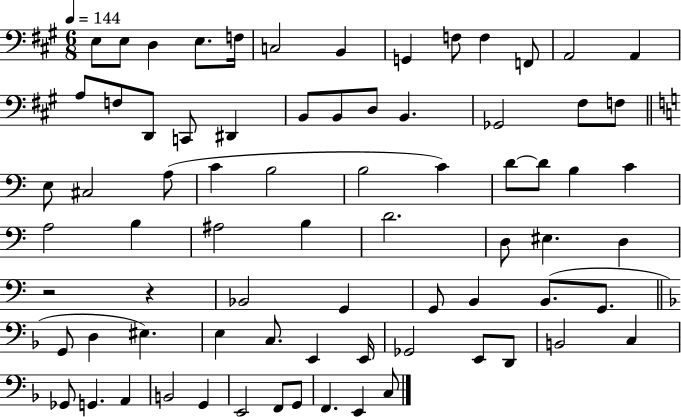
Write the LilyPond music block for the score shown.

{
  \clef bass
  \numericTimeSignature
  \time 6/8
  \key a \major
  \tempo 4 = 144
  e8 e8 d4 e8. f16 | c2 b,4 | g,4 f8 f4 f,8 | a,2 a,4 | \break a8 f8 d,8 c,8 dis,4 | b,8 b,8 d8 b,4. | ges,2 fis8 f8 | \bar "||" \break \key a \minor e8 cis2 a8( | c'4 b2 | b2 c'4) | d'8~ d'8 b4 c'4 | \break a2 b4 | ais2 b4 | d'2. | d8 eis4. d4 | \break r2 r4 | bes,2 g,4 | g,8 b,4 b,8.( g,8. | \bar "||" \break \key d \minor g,8 d4 eis4.) | e4 c8. e,4 e,16 | ges,2 e,8 d,8 | b,2 c4 | \break ges,8 g,4. a,4 | b,2 g,4 | e,2 f,8 g,8 | f,4. e,4 c8 | \break \bar "|."
}